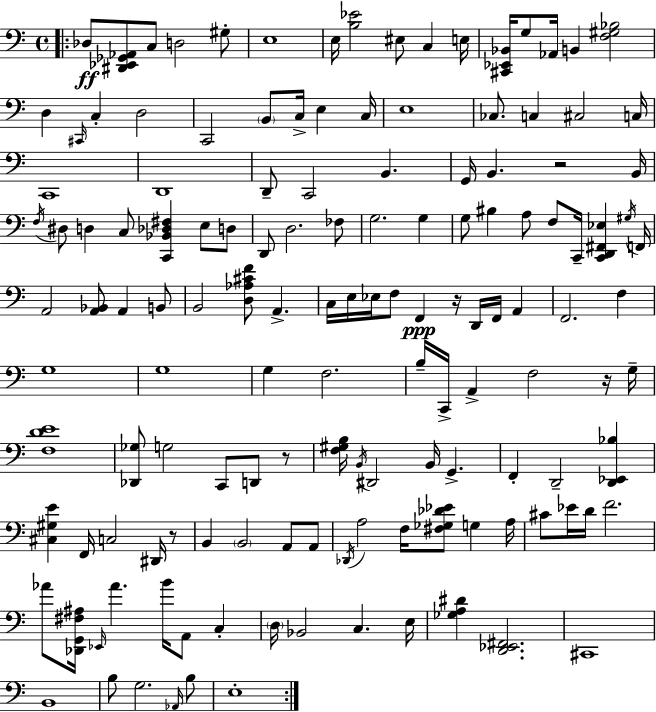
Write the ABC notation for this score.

X:1
T:
M:C
L:1/8
K:C clef=bass
|: !ff!_D, [^D,,_E,,_G,,_A,,] C, =D,4 .^G, | E,8 | E,/2 [B,_E]4 ^E, C,2 =E,/2 | [^C,,_E,,_B,,]/2 G, _A,,/2 =B,,2 [F,^G,_B,]4 |
D,2 {^C,,/2} .=C,2 D,4 | C,,4 B,, !accent!C,/2 E,2 C,/2 | E,8 | _C,3/2 =C,2 ^C,4 =C,/2 |
C,,8 | D,,8 | !tenuto!D,, C,,4 B,,3 | G,,/2 B,,3 z4 B,,/2 |
{/F,/2} ^D, =D,2 C, [C,,_B,,_D,^F,]2 E, =D, | D,, D,6 _F, | G,6 G,2 | G, ^B,2 A, F, !tenuto!C,,/2 [C,,D,,^F,,_E,]2 {/^G,/2} =F,,/2 |
A,,4 [A,,_B,,] A,,2 =B,, | B,,4 [D,_A,^CF] !accent!=A,,3 | C,/2 E,/2 _E,/2 F, !ppp!F,,2 z/2 D,,/2 F,,/2 A,,2 | F,,6 F,2 |
G,8 | G,8 | G,2 F,6 | !tenuto!B,/2 !accent!C,,/2 !accent!A,,2 F,4 z/2 !tenuto!G,/2 |
[F,DE]8 | [_D,,_G,] =G,4 C,, =D,, z | [F,^G,B,]/2 {/B,,/2} ^D,,4 B,,/2 !accent!=G,,3 | .F,,2 !tenuto!D,,4 [D,,_E,,_B,]2 |
[^C,^G,E]2 F,,/2 =C,4 ^D,,/2 z | B,,2 B,,4 A,, A,, | {/_D,,/2} A,4 F,/2 [^F,_G,_D_E] =G,2 A,/2 | ^C _E/2 D/2 F6 |
_A [_D,,G,,^F,^A,]/2 {_E,,/2} _A3 B/2 =A,, .C,2 | D,/2 _B,,4 C,3 E,/2 | [_G,A,^D]2 [=D,,_E,,^F,,]6 | ^C,,8 |
B,,8 | B, G,6 {_A,,/2} B, | .E,8 :|